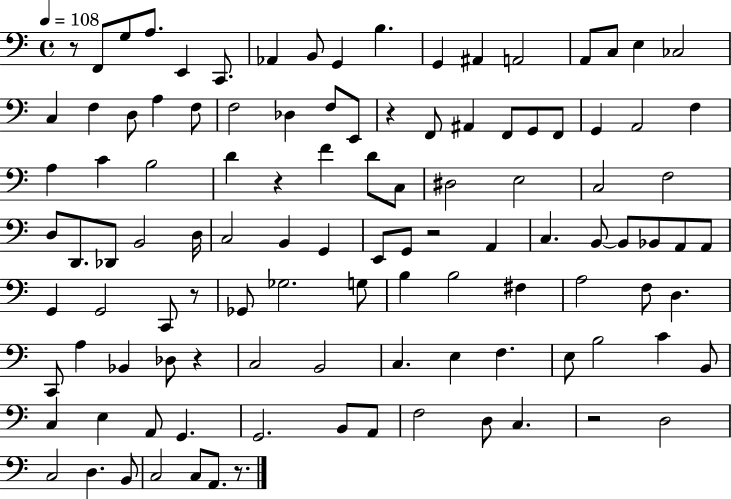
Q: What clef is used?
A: bass